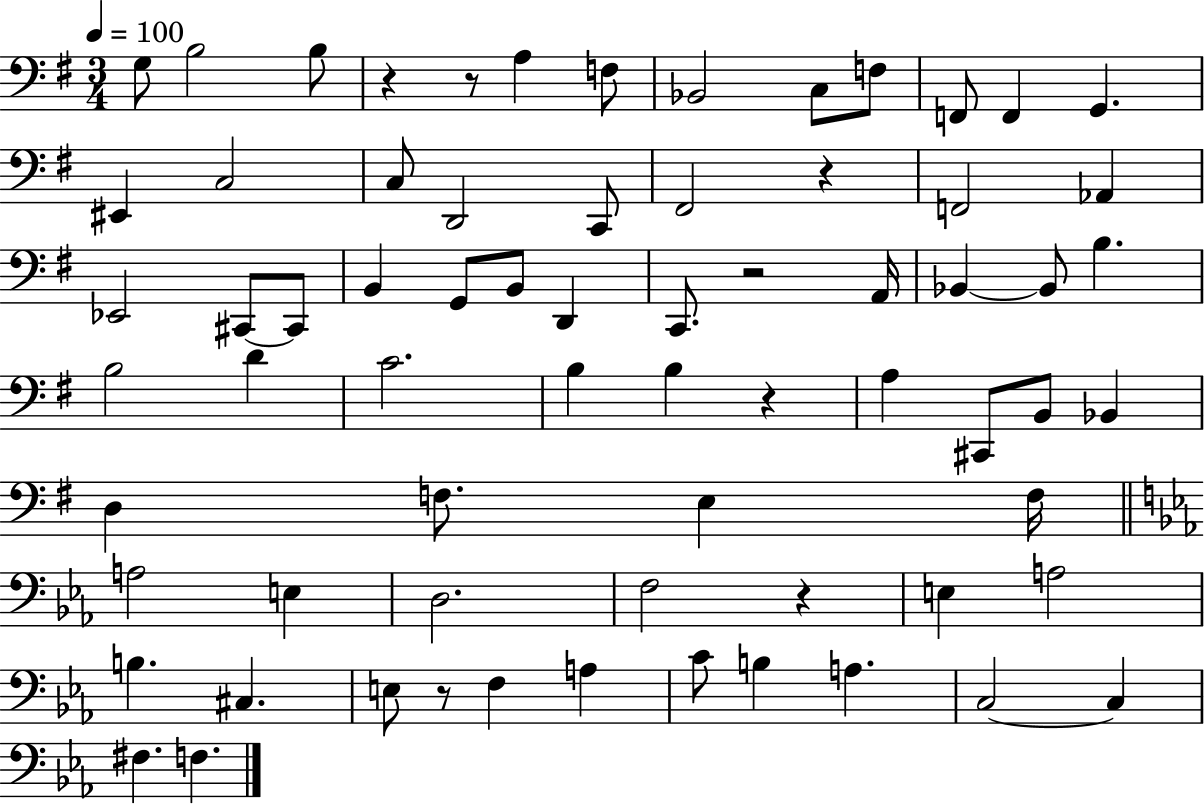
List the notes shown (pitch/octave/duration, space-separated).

G3/e B3/h B3/e R/q R/e A3/q F3/e Bb2/h C3/e F3/e F2/e F2/q G2/q. E#2/q C3/h C3/e D2/h C2/e F#2/h R/q F2/h Ab2/q Eb2/h C#2/e C#2/e B2/q G2/e B2/e D2/q C2/e. R/h A2/s Bb2/q Bb2/e B3/q. B3/h D4/q C4/h. B3/q B3/q R/q A3/q C#2/e B2/e Bb2/q D3/q F3/e. E3/q F3/s A3/h E3/q D3/h. F3/h R/q E3/q A3/h B3/q. C#3/q. E3/e R/e F3/q A3/q C4/e B3/q A3/q. C3/h C3/q F#3/q. F3/q.